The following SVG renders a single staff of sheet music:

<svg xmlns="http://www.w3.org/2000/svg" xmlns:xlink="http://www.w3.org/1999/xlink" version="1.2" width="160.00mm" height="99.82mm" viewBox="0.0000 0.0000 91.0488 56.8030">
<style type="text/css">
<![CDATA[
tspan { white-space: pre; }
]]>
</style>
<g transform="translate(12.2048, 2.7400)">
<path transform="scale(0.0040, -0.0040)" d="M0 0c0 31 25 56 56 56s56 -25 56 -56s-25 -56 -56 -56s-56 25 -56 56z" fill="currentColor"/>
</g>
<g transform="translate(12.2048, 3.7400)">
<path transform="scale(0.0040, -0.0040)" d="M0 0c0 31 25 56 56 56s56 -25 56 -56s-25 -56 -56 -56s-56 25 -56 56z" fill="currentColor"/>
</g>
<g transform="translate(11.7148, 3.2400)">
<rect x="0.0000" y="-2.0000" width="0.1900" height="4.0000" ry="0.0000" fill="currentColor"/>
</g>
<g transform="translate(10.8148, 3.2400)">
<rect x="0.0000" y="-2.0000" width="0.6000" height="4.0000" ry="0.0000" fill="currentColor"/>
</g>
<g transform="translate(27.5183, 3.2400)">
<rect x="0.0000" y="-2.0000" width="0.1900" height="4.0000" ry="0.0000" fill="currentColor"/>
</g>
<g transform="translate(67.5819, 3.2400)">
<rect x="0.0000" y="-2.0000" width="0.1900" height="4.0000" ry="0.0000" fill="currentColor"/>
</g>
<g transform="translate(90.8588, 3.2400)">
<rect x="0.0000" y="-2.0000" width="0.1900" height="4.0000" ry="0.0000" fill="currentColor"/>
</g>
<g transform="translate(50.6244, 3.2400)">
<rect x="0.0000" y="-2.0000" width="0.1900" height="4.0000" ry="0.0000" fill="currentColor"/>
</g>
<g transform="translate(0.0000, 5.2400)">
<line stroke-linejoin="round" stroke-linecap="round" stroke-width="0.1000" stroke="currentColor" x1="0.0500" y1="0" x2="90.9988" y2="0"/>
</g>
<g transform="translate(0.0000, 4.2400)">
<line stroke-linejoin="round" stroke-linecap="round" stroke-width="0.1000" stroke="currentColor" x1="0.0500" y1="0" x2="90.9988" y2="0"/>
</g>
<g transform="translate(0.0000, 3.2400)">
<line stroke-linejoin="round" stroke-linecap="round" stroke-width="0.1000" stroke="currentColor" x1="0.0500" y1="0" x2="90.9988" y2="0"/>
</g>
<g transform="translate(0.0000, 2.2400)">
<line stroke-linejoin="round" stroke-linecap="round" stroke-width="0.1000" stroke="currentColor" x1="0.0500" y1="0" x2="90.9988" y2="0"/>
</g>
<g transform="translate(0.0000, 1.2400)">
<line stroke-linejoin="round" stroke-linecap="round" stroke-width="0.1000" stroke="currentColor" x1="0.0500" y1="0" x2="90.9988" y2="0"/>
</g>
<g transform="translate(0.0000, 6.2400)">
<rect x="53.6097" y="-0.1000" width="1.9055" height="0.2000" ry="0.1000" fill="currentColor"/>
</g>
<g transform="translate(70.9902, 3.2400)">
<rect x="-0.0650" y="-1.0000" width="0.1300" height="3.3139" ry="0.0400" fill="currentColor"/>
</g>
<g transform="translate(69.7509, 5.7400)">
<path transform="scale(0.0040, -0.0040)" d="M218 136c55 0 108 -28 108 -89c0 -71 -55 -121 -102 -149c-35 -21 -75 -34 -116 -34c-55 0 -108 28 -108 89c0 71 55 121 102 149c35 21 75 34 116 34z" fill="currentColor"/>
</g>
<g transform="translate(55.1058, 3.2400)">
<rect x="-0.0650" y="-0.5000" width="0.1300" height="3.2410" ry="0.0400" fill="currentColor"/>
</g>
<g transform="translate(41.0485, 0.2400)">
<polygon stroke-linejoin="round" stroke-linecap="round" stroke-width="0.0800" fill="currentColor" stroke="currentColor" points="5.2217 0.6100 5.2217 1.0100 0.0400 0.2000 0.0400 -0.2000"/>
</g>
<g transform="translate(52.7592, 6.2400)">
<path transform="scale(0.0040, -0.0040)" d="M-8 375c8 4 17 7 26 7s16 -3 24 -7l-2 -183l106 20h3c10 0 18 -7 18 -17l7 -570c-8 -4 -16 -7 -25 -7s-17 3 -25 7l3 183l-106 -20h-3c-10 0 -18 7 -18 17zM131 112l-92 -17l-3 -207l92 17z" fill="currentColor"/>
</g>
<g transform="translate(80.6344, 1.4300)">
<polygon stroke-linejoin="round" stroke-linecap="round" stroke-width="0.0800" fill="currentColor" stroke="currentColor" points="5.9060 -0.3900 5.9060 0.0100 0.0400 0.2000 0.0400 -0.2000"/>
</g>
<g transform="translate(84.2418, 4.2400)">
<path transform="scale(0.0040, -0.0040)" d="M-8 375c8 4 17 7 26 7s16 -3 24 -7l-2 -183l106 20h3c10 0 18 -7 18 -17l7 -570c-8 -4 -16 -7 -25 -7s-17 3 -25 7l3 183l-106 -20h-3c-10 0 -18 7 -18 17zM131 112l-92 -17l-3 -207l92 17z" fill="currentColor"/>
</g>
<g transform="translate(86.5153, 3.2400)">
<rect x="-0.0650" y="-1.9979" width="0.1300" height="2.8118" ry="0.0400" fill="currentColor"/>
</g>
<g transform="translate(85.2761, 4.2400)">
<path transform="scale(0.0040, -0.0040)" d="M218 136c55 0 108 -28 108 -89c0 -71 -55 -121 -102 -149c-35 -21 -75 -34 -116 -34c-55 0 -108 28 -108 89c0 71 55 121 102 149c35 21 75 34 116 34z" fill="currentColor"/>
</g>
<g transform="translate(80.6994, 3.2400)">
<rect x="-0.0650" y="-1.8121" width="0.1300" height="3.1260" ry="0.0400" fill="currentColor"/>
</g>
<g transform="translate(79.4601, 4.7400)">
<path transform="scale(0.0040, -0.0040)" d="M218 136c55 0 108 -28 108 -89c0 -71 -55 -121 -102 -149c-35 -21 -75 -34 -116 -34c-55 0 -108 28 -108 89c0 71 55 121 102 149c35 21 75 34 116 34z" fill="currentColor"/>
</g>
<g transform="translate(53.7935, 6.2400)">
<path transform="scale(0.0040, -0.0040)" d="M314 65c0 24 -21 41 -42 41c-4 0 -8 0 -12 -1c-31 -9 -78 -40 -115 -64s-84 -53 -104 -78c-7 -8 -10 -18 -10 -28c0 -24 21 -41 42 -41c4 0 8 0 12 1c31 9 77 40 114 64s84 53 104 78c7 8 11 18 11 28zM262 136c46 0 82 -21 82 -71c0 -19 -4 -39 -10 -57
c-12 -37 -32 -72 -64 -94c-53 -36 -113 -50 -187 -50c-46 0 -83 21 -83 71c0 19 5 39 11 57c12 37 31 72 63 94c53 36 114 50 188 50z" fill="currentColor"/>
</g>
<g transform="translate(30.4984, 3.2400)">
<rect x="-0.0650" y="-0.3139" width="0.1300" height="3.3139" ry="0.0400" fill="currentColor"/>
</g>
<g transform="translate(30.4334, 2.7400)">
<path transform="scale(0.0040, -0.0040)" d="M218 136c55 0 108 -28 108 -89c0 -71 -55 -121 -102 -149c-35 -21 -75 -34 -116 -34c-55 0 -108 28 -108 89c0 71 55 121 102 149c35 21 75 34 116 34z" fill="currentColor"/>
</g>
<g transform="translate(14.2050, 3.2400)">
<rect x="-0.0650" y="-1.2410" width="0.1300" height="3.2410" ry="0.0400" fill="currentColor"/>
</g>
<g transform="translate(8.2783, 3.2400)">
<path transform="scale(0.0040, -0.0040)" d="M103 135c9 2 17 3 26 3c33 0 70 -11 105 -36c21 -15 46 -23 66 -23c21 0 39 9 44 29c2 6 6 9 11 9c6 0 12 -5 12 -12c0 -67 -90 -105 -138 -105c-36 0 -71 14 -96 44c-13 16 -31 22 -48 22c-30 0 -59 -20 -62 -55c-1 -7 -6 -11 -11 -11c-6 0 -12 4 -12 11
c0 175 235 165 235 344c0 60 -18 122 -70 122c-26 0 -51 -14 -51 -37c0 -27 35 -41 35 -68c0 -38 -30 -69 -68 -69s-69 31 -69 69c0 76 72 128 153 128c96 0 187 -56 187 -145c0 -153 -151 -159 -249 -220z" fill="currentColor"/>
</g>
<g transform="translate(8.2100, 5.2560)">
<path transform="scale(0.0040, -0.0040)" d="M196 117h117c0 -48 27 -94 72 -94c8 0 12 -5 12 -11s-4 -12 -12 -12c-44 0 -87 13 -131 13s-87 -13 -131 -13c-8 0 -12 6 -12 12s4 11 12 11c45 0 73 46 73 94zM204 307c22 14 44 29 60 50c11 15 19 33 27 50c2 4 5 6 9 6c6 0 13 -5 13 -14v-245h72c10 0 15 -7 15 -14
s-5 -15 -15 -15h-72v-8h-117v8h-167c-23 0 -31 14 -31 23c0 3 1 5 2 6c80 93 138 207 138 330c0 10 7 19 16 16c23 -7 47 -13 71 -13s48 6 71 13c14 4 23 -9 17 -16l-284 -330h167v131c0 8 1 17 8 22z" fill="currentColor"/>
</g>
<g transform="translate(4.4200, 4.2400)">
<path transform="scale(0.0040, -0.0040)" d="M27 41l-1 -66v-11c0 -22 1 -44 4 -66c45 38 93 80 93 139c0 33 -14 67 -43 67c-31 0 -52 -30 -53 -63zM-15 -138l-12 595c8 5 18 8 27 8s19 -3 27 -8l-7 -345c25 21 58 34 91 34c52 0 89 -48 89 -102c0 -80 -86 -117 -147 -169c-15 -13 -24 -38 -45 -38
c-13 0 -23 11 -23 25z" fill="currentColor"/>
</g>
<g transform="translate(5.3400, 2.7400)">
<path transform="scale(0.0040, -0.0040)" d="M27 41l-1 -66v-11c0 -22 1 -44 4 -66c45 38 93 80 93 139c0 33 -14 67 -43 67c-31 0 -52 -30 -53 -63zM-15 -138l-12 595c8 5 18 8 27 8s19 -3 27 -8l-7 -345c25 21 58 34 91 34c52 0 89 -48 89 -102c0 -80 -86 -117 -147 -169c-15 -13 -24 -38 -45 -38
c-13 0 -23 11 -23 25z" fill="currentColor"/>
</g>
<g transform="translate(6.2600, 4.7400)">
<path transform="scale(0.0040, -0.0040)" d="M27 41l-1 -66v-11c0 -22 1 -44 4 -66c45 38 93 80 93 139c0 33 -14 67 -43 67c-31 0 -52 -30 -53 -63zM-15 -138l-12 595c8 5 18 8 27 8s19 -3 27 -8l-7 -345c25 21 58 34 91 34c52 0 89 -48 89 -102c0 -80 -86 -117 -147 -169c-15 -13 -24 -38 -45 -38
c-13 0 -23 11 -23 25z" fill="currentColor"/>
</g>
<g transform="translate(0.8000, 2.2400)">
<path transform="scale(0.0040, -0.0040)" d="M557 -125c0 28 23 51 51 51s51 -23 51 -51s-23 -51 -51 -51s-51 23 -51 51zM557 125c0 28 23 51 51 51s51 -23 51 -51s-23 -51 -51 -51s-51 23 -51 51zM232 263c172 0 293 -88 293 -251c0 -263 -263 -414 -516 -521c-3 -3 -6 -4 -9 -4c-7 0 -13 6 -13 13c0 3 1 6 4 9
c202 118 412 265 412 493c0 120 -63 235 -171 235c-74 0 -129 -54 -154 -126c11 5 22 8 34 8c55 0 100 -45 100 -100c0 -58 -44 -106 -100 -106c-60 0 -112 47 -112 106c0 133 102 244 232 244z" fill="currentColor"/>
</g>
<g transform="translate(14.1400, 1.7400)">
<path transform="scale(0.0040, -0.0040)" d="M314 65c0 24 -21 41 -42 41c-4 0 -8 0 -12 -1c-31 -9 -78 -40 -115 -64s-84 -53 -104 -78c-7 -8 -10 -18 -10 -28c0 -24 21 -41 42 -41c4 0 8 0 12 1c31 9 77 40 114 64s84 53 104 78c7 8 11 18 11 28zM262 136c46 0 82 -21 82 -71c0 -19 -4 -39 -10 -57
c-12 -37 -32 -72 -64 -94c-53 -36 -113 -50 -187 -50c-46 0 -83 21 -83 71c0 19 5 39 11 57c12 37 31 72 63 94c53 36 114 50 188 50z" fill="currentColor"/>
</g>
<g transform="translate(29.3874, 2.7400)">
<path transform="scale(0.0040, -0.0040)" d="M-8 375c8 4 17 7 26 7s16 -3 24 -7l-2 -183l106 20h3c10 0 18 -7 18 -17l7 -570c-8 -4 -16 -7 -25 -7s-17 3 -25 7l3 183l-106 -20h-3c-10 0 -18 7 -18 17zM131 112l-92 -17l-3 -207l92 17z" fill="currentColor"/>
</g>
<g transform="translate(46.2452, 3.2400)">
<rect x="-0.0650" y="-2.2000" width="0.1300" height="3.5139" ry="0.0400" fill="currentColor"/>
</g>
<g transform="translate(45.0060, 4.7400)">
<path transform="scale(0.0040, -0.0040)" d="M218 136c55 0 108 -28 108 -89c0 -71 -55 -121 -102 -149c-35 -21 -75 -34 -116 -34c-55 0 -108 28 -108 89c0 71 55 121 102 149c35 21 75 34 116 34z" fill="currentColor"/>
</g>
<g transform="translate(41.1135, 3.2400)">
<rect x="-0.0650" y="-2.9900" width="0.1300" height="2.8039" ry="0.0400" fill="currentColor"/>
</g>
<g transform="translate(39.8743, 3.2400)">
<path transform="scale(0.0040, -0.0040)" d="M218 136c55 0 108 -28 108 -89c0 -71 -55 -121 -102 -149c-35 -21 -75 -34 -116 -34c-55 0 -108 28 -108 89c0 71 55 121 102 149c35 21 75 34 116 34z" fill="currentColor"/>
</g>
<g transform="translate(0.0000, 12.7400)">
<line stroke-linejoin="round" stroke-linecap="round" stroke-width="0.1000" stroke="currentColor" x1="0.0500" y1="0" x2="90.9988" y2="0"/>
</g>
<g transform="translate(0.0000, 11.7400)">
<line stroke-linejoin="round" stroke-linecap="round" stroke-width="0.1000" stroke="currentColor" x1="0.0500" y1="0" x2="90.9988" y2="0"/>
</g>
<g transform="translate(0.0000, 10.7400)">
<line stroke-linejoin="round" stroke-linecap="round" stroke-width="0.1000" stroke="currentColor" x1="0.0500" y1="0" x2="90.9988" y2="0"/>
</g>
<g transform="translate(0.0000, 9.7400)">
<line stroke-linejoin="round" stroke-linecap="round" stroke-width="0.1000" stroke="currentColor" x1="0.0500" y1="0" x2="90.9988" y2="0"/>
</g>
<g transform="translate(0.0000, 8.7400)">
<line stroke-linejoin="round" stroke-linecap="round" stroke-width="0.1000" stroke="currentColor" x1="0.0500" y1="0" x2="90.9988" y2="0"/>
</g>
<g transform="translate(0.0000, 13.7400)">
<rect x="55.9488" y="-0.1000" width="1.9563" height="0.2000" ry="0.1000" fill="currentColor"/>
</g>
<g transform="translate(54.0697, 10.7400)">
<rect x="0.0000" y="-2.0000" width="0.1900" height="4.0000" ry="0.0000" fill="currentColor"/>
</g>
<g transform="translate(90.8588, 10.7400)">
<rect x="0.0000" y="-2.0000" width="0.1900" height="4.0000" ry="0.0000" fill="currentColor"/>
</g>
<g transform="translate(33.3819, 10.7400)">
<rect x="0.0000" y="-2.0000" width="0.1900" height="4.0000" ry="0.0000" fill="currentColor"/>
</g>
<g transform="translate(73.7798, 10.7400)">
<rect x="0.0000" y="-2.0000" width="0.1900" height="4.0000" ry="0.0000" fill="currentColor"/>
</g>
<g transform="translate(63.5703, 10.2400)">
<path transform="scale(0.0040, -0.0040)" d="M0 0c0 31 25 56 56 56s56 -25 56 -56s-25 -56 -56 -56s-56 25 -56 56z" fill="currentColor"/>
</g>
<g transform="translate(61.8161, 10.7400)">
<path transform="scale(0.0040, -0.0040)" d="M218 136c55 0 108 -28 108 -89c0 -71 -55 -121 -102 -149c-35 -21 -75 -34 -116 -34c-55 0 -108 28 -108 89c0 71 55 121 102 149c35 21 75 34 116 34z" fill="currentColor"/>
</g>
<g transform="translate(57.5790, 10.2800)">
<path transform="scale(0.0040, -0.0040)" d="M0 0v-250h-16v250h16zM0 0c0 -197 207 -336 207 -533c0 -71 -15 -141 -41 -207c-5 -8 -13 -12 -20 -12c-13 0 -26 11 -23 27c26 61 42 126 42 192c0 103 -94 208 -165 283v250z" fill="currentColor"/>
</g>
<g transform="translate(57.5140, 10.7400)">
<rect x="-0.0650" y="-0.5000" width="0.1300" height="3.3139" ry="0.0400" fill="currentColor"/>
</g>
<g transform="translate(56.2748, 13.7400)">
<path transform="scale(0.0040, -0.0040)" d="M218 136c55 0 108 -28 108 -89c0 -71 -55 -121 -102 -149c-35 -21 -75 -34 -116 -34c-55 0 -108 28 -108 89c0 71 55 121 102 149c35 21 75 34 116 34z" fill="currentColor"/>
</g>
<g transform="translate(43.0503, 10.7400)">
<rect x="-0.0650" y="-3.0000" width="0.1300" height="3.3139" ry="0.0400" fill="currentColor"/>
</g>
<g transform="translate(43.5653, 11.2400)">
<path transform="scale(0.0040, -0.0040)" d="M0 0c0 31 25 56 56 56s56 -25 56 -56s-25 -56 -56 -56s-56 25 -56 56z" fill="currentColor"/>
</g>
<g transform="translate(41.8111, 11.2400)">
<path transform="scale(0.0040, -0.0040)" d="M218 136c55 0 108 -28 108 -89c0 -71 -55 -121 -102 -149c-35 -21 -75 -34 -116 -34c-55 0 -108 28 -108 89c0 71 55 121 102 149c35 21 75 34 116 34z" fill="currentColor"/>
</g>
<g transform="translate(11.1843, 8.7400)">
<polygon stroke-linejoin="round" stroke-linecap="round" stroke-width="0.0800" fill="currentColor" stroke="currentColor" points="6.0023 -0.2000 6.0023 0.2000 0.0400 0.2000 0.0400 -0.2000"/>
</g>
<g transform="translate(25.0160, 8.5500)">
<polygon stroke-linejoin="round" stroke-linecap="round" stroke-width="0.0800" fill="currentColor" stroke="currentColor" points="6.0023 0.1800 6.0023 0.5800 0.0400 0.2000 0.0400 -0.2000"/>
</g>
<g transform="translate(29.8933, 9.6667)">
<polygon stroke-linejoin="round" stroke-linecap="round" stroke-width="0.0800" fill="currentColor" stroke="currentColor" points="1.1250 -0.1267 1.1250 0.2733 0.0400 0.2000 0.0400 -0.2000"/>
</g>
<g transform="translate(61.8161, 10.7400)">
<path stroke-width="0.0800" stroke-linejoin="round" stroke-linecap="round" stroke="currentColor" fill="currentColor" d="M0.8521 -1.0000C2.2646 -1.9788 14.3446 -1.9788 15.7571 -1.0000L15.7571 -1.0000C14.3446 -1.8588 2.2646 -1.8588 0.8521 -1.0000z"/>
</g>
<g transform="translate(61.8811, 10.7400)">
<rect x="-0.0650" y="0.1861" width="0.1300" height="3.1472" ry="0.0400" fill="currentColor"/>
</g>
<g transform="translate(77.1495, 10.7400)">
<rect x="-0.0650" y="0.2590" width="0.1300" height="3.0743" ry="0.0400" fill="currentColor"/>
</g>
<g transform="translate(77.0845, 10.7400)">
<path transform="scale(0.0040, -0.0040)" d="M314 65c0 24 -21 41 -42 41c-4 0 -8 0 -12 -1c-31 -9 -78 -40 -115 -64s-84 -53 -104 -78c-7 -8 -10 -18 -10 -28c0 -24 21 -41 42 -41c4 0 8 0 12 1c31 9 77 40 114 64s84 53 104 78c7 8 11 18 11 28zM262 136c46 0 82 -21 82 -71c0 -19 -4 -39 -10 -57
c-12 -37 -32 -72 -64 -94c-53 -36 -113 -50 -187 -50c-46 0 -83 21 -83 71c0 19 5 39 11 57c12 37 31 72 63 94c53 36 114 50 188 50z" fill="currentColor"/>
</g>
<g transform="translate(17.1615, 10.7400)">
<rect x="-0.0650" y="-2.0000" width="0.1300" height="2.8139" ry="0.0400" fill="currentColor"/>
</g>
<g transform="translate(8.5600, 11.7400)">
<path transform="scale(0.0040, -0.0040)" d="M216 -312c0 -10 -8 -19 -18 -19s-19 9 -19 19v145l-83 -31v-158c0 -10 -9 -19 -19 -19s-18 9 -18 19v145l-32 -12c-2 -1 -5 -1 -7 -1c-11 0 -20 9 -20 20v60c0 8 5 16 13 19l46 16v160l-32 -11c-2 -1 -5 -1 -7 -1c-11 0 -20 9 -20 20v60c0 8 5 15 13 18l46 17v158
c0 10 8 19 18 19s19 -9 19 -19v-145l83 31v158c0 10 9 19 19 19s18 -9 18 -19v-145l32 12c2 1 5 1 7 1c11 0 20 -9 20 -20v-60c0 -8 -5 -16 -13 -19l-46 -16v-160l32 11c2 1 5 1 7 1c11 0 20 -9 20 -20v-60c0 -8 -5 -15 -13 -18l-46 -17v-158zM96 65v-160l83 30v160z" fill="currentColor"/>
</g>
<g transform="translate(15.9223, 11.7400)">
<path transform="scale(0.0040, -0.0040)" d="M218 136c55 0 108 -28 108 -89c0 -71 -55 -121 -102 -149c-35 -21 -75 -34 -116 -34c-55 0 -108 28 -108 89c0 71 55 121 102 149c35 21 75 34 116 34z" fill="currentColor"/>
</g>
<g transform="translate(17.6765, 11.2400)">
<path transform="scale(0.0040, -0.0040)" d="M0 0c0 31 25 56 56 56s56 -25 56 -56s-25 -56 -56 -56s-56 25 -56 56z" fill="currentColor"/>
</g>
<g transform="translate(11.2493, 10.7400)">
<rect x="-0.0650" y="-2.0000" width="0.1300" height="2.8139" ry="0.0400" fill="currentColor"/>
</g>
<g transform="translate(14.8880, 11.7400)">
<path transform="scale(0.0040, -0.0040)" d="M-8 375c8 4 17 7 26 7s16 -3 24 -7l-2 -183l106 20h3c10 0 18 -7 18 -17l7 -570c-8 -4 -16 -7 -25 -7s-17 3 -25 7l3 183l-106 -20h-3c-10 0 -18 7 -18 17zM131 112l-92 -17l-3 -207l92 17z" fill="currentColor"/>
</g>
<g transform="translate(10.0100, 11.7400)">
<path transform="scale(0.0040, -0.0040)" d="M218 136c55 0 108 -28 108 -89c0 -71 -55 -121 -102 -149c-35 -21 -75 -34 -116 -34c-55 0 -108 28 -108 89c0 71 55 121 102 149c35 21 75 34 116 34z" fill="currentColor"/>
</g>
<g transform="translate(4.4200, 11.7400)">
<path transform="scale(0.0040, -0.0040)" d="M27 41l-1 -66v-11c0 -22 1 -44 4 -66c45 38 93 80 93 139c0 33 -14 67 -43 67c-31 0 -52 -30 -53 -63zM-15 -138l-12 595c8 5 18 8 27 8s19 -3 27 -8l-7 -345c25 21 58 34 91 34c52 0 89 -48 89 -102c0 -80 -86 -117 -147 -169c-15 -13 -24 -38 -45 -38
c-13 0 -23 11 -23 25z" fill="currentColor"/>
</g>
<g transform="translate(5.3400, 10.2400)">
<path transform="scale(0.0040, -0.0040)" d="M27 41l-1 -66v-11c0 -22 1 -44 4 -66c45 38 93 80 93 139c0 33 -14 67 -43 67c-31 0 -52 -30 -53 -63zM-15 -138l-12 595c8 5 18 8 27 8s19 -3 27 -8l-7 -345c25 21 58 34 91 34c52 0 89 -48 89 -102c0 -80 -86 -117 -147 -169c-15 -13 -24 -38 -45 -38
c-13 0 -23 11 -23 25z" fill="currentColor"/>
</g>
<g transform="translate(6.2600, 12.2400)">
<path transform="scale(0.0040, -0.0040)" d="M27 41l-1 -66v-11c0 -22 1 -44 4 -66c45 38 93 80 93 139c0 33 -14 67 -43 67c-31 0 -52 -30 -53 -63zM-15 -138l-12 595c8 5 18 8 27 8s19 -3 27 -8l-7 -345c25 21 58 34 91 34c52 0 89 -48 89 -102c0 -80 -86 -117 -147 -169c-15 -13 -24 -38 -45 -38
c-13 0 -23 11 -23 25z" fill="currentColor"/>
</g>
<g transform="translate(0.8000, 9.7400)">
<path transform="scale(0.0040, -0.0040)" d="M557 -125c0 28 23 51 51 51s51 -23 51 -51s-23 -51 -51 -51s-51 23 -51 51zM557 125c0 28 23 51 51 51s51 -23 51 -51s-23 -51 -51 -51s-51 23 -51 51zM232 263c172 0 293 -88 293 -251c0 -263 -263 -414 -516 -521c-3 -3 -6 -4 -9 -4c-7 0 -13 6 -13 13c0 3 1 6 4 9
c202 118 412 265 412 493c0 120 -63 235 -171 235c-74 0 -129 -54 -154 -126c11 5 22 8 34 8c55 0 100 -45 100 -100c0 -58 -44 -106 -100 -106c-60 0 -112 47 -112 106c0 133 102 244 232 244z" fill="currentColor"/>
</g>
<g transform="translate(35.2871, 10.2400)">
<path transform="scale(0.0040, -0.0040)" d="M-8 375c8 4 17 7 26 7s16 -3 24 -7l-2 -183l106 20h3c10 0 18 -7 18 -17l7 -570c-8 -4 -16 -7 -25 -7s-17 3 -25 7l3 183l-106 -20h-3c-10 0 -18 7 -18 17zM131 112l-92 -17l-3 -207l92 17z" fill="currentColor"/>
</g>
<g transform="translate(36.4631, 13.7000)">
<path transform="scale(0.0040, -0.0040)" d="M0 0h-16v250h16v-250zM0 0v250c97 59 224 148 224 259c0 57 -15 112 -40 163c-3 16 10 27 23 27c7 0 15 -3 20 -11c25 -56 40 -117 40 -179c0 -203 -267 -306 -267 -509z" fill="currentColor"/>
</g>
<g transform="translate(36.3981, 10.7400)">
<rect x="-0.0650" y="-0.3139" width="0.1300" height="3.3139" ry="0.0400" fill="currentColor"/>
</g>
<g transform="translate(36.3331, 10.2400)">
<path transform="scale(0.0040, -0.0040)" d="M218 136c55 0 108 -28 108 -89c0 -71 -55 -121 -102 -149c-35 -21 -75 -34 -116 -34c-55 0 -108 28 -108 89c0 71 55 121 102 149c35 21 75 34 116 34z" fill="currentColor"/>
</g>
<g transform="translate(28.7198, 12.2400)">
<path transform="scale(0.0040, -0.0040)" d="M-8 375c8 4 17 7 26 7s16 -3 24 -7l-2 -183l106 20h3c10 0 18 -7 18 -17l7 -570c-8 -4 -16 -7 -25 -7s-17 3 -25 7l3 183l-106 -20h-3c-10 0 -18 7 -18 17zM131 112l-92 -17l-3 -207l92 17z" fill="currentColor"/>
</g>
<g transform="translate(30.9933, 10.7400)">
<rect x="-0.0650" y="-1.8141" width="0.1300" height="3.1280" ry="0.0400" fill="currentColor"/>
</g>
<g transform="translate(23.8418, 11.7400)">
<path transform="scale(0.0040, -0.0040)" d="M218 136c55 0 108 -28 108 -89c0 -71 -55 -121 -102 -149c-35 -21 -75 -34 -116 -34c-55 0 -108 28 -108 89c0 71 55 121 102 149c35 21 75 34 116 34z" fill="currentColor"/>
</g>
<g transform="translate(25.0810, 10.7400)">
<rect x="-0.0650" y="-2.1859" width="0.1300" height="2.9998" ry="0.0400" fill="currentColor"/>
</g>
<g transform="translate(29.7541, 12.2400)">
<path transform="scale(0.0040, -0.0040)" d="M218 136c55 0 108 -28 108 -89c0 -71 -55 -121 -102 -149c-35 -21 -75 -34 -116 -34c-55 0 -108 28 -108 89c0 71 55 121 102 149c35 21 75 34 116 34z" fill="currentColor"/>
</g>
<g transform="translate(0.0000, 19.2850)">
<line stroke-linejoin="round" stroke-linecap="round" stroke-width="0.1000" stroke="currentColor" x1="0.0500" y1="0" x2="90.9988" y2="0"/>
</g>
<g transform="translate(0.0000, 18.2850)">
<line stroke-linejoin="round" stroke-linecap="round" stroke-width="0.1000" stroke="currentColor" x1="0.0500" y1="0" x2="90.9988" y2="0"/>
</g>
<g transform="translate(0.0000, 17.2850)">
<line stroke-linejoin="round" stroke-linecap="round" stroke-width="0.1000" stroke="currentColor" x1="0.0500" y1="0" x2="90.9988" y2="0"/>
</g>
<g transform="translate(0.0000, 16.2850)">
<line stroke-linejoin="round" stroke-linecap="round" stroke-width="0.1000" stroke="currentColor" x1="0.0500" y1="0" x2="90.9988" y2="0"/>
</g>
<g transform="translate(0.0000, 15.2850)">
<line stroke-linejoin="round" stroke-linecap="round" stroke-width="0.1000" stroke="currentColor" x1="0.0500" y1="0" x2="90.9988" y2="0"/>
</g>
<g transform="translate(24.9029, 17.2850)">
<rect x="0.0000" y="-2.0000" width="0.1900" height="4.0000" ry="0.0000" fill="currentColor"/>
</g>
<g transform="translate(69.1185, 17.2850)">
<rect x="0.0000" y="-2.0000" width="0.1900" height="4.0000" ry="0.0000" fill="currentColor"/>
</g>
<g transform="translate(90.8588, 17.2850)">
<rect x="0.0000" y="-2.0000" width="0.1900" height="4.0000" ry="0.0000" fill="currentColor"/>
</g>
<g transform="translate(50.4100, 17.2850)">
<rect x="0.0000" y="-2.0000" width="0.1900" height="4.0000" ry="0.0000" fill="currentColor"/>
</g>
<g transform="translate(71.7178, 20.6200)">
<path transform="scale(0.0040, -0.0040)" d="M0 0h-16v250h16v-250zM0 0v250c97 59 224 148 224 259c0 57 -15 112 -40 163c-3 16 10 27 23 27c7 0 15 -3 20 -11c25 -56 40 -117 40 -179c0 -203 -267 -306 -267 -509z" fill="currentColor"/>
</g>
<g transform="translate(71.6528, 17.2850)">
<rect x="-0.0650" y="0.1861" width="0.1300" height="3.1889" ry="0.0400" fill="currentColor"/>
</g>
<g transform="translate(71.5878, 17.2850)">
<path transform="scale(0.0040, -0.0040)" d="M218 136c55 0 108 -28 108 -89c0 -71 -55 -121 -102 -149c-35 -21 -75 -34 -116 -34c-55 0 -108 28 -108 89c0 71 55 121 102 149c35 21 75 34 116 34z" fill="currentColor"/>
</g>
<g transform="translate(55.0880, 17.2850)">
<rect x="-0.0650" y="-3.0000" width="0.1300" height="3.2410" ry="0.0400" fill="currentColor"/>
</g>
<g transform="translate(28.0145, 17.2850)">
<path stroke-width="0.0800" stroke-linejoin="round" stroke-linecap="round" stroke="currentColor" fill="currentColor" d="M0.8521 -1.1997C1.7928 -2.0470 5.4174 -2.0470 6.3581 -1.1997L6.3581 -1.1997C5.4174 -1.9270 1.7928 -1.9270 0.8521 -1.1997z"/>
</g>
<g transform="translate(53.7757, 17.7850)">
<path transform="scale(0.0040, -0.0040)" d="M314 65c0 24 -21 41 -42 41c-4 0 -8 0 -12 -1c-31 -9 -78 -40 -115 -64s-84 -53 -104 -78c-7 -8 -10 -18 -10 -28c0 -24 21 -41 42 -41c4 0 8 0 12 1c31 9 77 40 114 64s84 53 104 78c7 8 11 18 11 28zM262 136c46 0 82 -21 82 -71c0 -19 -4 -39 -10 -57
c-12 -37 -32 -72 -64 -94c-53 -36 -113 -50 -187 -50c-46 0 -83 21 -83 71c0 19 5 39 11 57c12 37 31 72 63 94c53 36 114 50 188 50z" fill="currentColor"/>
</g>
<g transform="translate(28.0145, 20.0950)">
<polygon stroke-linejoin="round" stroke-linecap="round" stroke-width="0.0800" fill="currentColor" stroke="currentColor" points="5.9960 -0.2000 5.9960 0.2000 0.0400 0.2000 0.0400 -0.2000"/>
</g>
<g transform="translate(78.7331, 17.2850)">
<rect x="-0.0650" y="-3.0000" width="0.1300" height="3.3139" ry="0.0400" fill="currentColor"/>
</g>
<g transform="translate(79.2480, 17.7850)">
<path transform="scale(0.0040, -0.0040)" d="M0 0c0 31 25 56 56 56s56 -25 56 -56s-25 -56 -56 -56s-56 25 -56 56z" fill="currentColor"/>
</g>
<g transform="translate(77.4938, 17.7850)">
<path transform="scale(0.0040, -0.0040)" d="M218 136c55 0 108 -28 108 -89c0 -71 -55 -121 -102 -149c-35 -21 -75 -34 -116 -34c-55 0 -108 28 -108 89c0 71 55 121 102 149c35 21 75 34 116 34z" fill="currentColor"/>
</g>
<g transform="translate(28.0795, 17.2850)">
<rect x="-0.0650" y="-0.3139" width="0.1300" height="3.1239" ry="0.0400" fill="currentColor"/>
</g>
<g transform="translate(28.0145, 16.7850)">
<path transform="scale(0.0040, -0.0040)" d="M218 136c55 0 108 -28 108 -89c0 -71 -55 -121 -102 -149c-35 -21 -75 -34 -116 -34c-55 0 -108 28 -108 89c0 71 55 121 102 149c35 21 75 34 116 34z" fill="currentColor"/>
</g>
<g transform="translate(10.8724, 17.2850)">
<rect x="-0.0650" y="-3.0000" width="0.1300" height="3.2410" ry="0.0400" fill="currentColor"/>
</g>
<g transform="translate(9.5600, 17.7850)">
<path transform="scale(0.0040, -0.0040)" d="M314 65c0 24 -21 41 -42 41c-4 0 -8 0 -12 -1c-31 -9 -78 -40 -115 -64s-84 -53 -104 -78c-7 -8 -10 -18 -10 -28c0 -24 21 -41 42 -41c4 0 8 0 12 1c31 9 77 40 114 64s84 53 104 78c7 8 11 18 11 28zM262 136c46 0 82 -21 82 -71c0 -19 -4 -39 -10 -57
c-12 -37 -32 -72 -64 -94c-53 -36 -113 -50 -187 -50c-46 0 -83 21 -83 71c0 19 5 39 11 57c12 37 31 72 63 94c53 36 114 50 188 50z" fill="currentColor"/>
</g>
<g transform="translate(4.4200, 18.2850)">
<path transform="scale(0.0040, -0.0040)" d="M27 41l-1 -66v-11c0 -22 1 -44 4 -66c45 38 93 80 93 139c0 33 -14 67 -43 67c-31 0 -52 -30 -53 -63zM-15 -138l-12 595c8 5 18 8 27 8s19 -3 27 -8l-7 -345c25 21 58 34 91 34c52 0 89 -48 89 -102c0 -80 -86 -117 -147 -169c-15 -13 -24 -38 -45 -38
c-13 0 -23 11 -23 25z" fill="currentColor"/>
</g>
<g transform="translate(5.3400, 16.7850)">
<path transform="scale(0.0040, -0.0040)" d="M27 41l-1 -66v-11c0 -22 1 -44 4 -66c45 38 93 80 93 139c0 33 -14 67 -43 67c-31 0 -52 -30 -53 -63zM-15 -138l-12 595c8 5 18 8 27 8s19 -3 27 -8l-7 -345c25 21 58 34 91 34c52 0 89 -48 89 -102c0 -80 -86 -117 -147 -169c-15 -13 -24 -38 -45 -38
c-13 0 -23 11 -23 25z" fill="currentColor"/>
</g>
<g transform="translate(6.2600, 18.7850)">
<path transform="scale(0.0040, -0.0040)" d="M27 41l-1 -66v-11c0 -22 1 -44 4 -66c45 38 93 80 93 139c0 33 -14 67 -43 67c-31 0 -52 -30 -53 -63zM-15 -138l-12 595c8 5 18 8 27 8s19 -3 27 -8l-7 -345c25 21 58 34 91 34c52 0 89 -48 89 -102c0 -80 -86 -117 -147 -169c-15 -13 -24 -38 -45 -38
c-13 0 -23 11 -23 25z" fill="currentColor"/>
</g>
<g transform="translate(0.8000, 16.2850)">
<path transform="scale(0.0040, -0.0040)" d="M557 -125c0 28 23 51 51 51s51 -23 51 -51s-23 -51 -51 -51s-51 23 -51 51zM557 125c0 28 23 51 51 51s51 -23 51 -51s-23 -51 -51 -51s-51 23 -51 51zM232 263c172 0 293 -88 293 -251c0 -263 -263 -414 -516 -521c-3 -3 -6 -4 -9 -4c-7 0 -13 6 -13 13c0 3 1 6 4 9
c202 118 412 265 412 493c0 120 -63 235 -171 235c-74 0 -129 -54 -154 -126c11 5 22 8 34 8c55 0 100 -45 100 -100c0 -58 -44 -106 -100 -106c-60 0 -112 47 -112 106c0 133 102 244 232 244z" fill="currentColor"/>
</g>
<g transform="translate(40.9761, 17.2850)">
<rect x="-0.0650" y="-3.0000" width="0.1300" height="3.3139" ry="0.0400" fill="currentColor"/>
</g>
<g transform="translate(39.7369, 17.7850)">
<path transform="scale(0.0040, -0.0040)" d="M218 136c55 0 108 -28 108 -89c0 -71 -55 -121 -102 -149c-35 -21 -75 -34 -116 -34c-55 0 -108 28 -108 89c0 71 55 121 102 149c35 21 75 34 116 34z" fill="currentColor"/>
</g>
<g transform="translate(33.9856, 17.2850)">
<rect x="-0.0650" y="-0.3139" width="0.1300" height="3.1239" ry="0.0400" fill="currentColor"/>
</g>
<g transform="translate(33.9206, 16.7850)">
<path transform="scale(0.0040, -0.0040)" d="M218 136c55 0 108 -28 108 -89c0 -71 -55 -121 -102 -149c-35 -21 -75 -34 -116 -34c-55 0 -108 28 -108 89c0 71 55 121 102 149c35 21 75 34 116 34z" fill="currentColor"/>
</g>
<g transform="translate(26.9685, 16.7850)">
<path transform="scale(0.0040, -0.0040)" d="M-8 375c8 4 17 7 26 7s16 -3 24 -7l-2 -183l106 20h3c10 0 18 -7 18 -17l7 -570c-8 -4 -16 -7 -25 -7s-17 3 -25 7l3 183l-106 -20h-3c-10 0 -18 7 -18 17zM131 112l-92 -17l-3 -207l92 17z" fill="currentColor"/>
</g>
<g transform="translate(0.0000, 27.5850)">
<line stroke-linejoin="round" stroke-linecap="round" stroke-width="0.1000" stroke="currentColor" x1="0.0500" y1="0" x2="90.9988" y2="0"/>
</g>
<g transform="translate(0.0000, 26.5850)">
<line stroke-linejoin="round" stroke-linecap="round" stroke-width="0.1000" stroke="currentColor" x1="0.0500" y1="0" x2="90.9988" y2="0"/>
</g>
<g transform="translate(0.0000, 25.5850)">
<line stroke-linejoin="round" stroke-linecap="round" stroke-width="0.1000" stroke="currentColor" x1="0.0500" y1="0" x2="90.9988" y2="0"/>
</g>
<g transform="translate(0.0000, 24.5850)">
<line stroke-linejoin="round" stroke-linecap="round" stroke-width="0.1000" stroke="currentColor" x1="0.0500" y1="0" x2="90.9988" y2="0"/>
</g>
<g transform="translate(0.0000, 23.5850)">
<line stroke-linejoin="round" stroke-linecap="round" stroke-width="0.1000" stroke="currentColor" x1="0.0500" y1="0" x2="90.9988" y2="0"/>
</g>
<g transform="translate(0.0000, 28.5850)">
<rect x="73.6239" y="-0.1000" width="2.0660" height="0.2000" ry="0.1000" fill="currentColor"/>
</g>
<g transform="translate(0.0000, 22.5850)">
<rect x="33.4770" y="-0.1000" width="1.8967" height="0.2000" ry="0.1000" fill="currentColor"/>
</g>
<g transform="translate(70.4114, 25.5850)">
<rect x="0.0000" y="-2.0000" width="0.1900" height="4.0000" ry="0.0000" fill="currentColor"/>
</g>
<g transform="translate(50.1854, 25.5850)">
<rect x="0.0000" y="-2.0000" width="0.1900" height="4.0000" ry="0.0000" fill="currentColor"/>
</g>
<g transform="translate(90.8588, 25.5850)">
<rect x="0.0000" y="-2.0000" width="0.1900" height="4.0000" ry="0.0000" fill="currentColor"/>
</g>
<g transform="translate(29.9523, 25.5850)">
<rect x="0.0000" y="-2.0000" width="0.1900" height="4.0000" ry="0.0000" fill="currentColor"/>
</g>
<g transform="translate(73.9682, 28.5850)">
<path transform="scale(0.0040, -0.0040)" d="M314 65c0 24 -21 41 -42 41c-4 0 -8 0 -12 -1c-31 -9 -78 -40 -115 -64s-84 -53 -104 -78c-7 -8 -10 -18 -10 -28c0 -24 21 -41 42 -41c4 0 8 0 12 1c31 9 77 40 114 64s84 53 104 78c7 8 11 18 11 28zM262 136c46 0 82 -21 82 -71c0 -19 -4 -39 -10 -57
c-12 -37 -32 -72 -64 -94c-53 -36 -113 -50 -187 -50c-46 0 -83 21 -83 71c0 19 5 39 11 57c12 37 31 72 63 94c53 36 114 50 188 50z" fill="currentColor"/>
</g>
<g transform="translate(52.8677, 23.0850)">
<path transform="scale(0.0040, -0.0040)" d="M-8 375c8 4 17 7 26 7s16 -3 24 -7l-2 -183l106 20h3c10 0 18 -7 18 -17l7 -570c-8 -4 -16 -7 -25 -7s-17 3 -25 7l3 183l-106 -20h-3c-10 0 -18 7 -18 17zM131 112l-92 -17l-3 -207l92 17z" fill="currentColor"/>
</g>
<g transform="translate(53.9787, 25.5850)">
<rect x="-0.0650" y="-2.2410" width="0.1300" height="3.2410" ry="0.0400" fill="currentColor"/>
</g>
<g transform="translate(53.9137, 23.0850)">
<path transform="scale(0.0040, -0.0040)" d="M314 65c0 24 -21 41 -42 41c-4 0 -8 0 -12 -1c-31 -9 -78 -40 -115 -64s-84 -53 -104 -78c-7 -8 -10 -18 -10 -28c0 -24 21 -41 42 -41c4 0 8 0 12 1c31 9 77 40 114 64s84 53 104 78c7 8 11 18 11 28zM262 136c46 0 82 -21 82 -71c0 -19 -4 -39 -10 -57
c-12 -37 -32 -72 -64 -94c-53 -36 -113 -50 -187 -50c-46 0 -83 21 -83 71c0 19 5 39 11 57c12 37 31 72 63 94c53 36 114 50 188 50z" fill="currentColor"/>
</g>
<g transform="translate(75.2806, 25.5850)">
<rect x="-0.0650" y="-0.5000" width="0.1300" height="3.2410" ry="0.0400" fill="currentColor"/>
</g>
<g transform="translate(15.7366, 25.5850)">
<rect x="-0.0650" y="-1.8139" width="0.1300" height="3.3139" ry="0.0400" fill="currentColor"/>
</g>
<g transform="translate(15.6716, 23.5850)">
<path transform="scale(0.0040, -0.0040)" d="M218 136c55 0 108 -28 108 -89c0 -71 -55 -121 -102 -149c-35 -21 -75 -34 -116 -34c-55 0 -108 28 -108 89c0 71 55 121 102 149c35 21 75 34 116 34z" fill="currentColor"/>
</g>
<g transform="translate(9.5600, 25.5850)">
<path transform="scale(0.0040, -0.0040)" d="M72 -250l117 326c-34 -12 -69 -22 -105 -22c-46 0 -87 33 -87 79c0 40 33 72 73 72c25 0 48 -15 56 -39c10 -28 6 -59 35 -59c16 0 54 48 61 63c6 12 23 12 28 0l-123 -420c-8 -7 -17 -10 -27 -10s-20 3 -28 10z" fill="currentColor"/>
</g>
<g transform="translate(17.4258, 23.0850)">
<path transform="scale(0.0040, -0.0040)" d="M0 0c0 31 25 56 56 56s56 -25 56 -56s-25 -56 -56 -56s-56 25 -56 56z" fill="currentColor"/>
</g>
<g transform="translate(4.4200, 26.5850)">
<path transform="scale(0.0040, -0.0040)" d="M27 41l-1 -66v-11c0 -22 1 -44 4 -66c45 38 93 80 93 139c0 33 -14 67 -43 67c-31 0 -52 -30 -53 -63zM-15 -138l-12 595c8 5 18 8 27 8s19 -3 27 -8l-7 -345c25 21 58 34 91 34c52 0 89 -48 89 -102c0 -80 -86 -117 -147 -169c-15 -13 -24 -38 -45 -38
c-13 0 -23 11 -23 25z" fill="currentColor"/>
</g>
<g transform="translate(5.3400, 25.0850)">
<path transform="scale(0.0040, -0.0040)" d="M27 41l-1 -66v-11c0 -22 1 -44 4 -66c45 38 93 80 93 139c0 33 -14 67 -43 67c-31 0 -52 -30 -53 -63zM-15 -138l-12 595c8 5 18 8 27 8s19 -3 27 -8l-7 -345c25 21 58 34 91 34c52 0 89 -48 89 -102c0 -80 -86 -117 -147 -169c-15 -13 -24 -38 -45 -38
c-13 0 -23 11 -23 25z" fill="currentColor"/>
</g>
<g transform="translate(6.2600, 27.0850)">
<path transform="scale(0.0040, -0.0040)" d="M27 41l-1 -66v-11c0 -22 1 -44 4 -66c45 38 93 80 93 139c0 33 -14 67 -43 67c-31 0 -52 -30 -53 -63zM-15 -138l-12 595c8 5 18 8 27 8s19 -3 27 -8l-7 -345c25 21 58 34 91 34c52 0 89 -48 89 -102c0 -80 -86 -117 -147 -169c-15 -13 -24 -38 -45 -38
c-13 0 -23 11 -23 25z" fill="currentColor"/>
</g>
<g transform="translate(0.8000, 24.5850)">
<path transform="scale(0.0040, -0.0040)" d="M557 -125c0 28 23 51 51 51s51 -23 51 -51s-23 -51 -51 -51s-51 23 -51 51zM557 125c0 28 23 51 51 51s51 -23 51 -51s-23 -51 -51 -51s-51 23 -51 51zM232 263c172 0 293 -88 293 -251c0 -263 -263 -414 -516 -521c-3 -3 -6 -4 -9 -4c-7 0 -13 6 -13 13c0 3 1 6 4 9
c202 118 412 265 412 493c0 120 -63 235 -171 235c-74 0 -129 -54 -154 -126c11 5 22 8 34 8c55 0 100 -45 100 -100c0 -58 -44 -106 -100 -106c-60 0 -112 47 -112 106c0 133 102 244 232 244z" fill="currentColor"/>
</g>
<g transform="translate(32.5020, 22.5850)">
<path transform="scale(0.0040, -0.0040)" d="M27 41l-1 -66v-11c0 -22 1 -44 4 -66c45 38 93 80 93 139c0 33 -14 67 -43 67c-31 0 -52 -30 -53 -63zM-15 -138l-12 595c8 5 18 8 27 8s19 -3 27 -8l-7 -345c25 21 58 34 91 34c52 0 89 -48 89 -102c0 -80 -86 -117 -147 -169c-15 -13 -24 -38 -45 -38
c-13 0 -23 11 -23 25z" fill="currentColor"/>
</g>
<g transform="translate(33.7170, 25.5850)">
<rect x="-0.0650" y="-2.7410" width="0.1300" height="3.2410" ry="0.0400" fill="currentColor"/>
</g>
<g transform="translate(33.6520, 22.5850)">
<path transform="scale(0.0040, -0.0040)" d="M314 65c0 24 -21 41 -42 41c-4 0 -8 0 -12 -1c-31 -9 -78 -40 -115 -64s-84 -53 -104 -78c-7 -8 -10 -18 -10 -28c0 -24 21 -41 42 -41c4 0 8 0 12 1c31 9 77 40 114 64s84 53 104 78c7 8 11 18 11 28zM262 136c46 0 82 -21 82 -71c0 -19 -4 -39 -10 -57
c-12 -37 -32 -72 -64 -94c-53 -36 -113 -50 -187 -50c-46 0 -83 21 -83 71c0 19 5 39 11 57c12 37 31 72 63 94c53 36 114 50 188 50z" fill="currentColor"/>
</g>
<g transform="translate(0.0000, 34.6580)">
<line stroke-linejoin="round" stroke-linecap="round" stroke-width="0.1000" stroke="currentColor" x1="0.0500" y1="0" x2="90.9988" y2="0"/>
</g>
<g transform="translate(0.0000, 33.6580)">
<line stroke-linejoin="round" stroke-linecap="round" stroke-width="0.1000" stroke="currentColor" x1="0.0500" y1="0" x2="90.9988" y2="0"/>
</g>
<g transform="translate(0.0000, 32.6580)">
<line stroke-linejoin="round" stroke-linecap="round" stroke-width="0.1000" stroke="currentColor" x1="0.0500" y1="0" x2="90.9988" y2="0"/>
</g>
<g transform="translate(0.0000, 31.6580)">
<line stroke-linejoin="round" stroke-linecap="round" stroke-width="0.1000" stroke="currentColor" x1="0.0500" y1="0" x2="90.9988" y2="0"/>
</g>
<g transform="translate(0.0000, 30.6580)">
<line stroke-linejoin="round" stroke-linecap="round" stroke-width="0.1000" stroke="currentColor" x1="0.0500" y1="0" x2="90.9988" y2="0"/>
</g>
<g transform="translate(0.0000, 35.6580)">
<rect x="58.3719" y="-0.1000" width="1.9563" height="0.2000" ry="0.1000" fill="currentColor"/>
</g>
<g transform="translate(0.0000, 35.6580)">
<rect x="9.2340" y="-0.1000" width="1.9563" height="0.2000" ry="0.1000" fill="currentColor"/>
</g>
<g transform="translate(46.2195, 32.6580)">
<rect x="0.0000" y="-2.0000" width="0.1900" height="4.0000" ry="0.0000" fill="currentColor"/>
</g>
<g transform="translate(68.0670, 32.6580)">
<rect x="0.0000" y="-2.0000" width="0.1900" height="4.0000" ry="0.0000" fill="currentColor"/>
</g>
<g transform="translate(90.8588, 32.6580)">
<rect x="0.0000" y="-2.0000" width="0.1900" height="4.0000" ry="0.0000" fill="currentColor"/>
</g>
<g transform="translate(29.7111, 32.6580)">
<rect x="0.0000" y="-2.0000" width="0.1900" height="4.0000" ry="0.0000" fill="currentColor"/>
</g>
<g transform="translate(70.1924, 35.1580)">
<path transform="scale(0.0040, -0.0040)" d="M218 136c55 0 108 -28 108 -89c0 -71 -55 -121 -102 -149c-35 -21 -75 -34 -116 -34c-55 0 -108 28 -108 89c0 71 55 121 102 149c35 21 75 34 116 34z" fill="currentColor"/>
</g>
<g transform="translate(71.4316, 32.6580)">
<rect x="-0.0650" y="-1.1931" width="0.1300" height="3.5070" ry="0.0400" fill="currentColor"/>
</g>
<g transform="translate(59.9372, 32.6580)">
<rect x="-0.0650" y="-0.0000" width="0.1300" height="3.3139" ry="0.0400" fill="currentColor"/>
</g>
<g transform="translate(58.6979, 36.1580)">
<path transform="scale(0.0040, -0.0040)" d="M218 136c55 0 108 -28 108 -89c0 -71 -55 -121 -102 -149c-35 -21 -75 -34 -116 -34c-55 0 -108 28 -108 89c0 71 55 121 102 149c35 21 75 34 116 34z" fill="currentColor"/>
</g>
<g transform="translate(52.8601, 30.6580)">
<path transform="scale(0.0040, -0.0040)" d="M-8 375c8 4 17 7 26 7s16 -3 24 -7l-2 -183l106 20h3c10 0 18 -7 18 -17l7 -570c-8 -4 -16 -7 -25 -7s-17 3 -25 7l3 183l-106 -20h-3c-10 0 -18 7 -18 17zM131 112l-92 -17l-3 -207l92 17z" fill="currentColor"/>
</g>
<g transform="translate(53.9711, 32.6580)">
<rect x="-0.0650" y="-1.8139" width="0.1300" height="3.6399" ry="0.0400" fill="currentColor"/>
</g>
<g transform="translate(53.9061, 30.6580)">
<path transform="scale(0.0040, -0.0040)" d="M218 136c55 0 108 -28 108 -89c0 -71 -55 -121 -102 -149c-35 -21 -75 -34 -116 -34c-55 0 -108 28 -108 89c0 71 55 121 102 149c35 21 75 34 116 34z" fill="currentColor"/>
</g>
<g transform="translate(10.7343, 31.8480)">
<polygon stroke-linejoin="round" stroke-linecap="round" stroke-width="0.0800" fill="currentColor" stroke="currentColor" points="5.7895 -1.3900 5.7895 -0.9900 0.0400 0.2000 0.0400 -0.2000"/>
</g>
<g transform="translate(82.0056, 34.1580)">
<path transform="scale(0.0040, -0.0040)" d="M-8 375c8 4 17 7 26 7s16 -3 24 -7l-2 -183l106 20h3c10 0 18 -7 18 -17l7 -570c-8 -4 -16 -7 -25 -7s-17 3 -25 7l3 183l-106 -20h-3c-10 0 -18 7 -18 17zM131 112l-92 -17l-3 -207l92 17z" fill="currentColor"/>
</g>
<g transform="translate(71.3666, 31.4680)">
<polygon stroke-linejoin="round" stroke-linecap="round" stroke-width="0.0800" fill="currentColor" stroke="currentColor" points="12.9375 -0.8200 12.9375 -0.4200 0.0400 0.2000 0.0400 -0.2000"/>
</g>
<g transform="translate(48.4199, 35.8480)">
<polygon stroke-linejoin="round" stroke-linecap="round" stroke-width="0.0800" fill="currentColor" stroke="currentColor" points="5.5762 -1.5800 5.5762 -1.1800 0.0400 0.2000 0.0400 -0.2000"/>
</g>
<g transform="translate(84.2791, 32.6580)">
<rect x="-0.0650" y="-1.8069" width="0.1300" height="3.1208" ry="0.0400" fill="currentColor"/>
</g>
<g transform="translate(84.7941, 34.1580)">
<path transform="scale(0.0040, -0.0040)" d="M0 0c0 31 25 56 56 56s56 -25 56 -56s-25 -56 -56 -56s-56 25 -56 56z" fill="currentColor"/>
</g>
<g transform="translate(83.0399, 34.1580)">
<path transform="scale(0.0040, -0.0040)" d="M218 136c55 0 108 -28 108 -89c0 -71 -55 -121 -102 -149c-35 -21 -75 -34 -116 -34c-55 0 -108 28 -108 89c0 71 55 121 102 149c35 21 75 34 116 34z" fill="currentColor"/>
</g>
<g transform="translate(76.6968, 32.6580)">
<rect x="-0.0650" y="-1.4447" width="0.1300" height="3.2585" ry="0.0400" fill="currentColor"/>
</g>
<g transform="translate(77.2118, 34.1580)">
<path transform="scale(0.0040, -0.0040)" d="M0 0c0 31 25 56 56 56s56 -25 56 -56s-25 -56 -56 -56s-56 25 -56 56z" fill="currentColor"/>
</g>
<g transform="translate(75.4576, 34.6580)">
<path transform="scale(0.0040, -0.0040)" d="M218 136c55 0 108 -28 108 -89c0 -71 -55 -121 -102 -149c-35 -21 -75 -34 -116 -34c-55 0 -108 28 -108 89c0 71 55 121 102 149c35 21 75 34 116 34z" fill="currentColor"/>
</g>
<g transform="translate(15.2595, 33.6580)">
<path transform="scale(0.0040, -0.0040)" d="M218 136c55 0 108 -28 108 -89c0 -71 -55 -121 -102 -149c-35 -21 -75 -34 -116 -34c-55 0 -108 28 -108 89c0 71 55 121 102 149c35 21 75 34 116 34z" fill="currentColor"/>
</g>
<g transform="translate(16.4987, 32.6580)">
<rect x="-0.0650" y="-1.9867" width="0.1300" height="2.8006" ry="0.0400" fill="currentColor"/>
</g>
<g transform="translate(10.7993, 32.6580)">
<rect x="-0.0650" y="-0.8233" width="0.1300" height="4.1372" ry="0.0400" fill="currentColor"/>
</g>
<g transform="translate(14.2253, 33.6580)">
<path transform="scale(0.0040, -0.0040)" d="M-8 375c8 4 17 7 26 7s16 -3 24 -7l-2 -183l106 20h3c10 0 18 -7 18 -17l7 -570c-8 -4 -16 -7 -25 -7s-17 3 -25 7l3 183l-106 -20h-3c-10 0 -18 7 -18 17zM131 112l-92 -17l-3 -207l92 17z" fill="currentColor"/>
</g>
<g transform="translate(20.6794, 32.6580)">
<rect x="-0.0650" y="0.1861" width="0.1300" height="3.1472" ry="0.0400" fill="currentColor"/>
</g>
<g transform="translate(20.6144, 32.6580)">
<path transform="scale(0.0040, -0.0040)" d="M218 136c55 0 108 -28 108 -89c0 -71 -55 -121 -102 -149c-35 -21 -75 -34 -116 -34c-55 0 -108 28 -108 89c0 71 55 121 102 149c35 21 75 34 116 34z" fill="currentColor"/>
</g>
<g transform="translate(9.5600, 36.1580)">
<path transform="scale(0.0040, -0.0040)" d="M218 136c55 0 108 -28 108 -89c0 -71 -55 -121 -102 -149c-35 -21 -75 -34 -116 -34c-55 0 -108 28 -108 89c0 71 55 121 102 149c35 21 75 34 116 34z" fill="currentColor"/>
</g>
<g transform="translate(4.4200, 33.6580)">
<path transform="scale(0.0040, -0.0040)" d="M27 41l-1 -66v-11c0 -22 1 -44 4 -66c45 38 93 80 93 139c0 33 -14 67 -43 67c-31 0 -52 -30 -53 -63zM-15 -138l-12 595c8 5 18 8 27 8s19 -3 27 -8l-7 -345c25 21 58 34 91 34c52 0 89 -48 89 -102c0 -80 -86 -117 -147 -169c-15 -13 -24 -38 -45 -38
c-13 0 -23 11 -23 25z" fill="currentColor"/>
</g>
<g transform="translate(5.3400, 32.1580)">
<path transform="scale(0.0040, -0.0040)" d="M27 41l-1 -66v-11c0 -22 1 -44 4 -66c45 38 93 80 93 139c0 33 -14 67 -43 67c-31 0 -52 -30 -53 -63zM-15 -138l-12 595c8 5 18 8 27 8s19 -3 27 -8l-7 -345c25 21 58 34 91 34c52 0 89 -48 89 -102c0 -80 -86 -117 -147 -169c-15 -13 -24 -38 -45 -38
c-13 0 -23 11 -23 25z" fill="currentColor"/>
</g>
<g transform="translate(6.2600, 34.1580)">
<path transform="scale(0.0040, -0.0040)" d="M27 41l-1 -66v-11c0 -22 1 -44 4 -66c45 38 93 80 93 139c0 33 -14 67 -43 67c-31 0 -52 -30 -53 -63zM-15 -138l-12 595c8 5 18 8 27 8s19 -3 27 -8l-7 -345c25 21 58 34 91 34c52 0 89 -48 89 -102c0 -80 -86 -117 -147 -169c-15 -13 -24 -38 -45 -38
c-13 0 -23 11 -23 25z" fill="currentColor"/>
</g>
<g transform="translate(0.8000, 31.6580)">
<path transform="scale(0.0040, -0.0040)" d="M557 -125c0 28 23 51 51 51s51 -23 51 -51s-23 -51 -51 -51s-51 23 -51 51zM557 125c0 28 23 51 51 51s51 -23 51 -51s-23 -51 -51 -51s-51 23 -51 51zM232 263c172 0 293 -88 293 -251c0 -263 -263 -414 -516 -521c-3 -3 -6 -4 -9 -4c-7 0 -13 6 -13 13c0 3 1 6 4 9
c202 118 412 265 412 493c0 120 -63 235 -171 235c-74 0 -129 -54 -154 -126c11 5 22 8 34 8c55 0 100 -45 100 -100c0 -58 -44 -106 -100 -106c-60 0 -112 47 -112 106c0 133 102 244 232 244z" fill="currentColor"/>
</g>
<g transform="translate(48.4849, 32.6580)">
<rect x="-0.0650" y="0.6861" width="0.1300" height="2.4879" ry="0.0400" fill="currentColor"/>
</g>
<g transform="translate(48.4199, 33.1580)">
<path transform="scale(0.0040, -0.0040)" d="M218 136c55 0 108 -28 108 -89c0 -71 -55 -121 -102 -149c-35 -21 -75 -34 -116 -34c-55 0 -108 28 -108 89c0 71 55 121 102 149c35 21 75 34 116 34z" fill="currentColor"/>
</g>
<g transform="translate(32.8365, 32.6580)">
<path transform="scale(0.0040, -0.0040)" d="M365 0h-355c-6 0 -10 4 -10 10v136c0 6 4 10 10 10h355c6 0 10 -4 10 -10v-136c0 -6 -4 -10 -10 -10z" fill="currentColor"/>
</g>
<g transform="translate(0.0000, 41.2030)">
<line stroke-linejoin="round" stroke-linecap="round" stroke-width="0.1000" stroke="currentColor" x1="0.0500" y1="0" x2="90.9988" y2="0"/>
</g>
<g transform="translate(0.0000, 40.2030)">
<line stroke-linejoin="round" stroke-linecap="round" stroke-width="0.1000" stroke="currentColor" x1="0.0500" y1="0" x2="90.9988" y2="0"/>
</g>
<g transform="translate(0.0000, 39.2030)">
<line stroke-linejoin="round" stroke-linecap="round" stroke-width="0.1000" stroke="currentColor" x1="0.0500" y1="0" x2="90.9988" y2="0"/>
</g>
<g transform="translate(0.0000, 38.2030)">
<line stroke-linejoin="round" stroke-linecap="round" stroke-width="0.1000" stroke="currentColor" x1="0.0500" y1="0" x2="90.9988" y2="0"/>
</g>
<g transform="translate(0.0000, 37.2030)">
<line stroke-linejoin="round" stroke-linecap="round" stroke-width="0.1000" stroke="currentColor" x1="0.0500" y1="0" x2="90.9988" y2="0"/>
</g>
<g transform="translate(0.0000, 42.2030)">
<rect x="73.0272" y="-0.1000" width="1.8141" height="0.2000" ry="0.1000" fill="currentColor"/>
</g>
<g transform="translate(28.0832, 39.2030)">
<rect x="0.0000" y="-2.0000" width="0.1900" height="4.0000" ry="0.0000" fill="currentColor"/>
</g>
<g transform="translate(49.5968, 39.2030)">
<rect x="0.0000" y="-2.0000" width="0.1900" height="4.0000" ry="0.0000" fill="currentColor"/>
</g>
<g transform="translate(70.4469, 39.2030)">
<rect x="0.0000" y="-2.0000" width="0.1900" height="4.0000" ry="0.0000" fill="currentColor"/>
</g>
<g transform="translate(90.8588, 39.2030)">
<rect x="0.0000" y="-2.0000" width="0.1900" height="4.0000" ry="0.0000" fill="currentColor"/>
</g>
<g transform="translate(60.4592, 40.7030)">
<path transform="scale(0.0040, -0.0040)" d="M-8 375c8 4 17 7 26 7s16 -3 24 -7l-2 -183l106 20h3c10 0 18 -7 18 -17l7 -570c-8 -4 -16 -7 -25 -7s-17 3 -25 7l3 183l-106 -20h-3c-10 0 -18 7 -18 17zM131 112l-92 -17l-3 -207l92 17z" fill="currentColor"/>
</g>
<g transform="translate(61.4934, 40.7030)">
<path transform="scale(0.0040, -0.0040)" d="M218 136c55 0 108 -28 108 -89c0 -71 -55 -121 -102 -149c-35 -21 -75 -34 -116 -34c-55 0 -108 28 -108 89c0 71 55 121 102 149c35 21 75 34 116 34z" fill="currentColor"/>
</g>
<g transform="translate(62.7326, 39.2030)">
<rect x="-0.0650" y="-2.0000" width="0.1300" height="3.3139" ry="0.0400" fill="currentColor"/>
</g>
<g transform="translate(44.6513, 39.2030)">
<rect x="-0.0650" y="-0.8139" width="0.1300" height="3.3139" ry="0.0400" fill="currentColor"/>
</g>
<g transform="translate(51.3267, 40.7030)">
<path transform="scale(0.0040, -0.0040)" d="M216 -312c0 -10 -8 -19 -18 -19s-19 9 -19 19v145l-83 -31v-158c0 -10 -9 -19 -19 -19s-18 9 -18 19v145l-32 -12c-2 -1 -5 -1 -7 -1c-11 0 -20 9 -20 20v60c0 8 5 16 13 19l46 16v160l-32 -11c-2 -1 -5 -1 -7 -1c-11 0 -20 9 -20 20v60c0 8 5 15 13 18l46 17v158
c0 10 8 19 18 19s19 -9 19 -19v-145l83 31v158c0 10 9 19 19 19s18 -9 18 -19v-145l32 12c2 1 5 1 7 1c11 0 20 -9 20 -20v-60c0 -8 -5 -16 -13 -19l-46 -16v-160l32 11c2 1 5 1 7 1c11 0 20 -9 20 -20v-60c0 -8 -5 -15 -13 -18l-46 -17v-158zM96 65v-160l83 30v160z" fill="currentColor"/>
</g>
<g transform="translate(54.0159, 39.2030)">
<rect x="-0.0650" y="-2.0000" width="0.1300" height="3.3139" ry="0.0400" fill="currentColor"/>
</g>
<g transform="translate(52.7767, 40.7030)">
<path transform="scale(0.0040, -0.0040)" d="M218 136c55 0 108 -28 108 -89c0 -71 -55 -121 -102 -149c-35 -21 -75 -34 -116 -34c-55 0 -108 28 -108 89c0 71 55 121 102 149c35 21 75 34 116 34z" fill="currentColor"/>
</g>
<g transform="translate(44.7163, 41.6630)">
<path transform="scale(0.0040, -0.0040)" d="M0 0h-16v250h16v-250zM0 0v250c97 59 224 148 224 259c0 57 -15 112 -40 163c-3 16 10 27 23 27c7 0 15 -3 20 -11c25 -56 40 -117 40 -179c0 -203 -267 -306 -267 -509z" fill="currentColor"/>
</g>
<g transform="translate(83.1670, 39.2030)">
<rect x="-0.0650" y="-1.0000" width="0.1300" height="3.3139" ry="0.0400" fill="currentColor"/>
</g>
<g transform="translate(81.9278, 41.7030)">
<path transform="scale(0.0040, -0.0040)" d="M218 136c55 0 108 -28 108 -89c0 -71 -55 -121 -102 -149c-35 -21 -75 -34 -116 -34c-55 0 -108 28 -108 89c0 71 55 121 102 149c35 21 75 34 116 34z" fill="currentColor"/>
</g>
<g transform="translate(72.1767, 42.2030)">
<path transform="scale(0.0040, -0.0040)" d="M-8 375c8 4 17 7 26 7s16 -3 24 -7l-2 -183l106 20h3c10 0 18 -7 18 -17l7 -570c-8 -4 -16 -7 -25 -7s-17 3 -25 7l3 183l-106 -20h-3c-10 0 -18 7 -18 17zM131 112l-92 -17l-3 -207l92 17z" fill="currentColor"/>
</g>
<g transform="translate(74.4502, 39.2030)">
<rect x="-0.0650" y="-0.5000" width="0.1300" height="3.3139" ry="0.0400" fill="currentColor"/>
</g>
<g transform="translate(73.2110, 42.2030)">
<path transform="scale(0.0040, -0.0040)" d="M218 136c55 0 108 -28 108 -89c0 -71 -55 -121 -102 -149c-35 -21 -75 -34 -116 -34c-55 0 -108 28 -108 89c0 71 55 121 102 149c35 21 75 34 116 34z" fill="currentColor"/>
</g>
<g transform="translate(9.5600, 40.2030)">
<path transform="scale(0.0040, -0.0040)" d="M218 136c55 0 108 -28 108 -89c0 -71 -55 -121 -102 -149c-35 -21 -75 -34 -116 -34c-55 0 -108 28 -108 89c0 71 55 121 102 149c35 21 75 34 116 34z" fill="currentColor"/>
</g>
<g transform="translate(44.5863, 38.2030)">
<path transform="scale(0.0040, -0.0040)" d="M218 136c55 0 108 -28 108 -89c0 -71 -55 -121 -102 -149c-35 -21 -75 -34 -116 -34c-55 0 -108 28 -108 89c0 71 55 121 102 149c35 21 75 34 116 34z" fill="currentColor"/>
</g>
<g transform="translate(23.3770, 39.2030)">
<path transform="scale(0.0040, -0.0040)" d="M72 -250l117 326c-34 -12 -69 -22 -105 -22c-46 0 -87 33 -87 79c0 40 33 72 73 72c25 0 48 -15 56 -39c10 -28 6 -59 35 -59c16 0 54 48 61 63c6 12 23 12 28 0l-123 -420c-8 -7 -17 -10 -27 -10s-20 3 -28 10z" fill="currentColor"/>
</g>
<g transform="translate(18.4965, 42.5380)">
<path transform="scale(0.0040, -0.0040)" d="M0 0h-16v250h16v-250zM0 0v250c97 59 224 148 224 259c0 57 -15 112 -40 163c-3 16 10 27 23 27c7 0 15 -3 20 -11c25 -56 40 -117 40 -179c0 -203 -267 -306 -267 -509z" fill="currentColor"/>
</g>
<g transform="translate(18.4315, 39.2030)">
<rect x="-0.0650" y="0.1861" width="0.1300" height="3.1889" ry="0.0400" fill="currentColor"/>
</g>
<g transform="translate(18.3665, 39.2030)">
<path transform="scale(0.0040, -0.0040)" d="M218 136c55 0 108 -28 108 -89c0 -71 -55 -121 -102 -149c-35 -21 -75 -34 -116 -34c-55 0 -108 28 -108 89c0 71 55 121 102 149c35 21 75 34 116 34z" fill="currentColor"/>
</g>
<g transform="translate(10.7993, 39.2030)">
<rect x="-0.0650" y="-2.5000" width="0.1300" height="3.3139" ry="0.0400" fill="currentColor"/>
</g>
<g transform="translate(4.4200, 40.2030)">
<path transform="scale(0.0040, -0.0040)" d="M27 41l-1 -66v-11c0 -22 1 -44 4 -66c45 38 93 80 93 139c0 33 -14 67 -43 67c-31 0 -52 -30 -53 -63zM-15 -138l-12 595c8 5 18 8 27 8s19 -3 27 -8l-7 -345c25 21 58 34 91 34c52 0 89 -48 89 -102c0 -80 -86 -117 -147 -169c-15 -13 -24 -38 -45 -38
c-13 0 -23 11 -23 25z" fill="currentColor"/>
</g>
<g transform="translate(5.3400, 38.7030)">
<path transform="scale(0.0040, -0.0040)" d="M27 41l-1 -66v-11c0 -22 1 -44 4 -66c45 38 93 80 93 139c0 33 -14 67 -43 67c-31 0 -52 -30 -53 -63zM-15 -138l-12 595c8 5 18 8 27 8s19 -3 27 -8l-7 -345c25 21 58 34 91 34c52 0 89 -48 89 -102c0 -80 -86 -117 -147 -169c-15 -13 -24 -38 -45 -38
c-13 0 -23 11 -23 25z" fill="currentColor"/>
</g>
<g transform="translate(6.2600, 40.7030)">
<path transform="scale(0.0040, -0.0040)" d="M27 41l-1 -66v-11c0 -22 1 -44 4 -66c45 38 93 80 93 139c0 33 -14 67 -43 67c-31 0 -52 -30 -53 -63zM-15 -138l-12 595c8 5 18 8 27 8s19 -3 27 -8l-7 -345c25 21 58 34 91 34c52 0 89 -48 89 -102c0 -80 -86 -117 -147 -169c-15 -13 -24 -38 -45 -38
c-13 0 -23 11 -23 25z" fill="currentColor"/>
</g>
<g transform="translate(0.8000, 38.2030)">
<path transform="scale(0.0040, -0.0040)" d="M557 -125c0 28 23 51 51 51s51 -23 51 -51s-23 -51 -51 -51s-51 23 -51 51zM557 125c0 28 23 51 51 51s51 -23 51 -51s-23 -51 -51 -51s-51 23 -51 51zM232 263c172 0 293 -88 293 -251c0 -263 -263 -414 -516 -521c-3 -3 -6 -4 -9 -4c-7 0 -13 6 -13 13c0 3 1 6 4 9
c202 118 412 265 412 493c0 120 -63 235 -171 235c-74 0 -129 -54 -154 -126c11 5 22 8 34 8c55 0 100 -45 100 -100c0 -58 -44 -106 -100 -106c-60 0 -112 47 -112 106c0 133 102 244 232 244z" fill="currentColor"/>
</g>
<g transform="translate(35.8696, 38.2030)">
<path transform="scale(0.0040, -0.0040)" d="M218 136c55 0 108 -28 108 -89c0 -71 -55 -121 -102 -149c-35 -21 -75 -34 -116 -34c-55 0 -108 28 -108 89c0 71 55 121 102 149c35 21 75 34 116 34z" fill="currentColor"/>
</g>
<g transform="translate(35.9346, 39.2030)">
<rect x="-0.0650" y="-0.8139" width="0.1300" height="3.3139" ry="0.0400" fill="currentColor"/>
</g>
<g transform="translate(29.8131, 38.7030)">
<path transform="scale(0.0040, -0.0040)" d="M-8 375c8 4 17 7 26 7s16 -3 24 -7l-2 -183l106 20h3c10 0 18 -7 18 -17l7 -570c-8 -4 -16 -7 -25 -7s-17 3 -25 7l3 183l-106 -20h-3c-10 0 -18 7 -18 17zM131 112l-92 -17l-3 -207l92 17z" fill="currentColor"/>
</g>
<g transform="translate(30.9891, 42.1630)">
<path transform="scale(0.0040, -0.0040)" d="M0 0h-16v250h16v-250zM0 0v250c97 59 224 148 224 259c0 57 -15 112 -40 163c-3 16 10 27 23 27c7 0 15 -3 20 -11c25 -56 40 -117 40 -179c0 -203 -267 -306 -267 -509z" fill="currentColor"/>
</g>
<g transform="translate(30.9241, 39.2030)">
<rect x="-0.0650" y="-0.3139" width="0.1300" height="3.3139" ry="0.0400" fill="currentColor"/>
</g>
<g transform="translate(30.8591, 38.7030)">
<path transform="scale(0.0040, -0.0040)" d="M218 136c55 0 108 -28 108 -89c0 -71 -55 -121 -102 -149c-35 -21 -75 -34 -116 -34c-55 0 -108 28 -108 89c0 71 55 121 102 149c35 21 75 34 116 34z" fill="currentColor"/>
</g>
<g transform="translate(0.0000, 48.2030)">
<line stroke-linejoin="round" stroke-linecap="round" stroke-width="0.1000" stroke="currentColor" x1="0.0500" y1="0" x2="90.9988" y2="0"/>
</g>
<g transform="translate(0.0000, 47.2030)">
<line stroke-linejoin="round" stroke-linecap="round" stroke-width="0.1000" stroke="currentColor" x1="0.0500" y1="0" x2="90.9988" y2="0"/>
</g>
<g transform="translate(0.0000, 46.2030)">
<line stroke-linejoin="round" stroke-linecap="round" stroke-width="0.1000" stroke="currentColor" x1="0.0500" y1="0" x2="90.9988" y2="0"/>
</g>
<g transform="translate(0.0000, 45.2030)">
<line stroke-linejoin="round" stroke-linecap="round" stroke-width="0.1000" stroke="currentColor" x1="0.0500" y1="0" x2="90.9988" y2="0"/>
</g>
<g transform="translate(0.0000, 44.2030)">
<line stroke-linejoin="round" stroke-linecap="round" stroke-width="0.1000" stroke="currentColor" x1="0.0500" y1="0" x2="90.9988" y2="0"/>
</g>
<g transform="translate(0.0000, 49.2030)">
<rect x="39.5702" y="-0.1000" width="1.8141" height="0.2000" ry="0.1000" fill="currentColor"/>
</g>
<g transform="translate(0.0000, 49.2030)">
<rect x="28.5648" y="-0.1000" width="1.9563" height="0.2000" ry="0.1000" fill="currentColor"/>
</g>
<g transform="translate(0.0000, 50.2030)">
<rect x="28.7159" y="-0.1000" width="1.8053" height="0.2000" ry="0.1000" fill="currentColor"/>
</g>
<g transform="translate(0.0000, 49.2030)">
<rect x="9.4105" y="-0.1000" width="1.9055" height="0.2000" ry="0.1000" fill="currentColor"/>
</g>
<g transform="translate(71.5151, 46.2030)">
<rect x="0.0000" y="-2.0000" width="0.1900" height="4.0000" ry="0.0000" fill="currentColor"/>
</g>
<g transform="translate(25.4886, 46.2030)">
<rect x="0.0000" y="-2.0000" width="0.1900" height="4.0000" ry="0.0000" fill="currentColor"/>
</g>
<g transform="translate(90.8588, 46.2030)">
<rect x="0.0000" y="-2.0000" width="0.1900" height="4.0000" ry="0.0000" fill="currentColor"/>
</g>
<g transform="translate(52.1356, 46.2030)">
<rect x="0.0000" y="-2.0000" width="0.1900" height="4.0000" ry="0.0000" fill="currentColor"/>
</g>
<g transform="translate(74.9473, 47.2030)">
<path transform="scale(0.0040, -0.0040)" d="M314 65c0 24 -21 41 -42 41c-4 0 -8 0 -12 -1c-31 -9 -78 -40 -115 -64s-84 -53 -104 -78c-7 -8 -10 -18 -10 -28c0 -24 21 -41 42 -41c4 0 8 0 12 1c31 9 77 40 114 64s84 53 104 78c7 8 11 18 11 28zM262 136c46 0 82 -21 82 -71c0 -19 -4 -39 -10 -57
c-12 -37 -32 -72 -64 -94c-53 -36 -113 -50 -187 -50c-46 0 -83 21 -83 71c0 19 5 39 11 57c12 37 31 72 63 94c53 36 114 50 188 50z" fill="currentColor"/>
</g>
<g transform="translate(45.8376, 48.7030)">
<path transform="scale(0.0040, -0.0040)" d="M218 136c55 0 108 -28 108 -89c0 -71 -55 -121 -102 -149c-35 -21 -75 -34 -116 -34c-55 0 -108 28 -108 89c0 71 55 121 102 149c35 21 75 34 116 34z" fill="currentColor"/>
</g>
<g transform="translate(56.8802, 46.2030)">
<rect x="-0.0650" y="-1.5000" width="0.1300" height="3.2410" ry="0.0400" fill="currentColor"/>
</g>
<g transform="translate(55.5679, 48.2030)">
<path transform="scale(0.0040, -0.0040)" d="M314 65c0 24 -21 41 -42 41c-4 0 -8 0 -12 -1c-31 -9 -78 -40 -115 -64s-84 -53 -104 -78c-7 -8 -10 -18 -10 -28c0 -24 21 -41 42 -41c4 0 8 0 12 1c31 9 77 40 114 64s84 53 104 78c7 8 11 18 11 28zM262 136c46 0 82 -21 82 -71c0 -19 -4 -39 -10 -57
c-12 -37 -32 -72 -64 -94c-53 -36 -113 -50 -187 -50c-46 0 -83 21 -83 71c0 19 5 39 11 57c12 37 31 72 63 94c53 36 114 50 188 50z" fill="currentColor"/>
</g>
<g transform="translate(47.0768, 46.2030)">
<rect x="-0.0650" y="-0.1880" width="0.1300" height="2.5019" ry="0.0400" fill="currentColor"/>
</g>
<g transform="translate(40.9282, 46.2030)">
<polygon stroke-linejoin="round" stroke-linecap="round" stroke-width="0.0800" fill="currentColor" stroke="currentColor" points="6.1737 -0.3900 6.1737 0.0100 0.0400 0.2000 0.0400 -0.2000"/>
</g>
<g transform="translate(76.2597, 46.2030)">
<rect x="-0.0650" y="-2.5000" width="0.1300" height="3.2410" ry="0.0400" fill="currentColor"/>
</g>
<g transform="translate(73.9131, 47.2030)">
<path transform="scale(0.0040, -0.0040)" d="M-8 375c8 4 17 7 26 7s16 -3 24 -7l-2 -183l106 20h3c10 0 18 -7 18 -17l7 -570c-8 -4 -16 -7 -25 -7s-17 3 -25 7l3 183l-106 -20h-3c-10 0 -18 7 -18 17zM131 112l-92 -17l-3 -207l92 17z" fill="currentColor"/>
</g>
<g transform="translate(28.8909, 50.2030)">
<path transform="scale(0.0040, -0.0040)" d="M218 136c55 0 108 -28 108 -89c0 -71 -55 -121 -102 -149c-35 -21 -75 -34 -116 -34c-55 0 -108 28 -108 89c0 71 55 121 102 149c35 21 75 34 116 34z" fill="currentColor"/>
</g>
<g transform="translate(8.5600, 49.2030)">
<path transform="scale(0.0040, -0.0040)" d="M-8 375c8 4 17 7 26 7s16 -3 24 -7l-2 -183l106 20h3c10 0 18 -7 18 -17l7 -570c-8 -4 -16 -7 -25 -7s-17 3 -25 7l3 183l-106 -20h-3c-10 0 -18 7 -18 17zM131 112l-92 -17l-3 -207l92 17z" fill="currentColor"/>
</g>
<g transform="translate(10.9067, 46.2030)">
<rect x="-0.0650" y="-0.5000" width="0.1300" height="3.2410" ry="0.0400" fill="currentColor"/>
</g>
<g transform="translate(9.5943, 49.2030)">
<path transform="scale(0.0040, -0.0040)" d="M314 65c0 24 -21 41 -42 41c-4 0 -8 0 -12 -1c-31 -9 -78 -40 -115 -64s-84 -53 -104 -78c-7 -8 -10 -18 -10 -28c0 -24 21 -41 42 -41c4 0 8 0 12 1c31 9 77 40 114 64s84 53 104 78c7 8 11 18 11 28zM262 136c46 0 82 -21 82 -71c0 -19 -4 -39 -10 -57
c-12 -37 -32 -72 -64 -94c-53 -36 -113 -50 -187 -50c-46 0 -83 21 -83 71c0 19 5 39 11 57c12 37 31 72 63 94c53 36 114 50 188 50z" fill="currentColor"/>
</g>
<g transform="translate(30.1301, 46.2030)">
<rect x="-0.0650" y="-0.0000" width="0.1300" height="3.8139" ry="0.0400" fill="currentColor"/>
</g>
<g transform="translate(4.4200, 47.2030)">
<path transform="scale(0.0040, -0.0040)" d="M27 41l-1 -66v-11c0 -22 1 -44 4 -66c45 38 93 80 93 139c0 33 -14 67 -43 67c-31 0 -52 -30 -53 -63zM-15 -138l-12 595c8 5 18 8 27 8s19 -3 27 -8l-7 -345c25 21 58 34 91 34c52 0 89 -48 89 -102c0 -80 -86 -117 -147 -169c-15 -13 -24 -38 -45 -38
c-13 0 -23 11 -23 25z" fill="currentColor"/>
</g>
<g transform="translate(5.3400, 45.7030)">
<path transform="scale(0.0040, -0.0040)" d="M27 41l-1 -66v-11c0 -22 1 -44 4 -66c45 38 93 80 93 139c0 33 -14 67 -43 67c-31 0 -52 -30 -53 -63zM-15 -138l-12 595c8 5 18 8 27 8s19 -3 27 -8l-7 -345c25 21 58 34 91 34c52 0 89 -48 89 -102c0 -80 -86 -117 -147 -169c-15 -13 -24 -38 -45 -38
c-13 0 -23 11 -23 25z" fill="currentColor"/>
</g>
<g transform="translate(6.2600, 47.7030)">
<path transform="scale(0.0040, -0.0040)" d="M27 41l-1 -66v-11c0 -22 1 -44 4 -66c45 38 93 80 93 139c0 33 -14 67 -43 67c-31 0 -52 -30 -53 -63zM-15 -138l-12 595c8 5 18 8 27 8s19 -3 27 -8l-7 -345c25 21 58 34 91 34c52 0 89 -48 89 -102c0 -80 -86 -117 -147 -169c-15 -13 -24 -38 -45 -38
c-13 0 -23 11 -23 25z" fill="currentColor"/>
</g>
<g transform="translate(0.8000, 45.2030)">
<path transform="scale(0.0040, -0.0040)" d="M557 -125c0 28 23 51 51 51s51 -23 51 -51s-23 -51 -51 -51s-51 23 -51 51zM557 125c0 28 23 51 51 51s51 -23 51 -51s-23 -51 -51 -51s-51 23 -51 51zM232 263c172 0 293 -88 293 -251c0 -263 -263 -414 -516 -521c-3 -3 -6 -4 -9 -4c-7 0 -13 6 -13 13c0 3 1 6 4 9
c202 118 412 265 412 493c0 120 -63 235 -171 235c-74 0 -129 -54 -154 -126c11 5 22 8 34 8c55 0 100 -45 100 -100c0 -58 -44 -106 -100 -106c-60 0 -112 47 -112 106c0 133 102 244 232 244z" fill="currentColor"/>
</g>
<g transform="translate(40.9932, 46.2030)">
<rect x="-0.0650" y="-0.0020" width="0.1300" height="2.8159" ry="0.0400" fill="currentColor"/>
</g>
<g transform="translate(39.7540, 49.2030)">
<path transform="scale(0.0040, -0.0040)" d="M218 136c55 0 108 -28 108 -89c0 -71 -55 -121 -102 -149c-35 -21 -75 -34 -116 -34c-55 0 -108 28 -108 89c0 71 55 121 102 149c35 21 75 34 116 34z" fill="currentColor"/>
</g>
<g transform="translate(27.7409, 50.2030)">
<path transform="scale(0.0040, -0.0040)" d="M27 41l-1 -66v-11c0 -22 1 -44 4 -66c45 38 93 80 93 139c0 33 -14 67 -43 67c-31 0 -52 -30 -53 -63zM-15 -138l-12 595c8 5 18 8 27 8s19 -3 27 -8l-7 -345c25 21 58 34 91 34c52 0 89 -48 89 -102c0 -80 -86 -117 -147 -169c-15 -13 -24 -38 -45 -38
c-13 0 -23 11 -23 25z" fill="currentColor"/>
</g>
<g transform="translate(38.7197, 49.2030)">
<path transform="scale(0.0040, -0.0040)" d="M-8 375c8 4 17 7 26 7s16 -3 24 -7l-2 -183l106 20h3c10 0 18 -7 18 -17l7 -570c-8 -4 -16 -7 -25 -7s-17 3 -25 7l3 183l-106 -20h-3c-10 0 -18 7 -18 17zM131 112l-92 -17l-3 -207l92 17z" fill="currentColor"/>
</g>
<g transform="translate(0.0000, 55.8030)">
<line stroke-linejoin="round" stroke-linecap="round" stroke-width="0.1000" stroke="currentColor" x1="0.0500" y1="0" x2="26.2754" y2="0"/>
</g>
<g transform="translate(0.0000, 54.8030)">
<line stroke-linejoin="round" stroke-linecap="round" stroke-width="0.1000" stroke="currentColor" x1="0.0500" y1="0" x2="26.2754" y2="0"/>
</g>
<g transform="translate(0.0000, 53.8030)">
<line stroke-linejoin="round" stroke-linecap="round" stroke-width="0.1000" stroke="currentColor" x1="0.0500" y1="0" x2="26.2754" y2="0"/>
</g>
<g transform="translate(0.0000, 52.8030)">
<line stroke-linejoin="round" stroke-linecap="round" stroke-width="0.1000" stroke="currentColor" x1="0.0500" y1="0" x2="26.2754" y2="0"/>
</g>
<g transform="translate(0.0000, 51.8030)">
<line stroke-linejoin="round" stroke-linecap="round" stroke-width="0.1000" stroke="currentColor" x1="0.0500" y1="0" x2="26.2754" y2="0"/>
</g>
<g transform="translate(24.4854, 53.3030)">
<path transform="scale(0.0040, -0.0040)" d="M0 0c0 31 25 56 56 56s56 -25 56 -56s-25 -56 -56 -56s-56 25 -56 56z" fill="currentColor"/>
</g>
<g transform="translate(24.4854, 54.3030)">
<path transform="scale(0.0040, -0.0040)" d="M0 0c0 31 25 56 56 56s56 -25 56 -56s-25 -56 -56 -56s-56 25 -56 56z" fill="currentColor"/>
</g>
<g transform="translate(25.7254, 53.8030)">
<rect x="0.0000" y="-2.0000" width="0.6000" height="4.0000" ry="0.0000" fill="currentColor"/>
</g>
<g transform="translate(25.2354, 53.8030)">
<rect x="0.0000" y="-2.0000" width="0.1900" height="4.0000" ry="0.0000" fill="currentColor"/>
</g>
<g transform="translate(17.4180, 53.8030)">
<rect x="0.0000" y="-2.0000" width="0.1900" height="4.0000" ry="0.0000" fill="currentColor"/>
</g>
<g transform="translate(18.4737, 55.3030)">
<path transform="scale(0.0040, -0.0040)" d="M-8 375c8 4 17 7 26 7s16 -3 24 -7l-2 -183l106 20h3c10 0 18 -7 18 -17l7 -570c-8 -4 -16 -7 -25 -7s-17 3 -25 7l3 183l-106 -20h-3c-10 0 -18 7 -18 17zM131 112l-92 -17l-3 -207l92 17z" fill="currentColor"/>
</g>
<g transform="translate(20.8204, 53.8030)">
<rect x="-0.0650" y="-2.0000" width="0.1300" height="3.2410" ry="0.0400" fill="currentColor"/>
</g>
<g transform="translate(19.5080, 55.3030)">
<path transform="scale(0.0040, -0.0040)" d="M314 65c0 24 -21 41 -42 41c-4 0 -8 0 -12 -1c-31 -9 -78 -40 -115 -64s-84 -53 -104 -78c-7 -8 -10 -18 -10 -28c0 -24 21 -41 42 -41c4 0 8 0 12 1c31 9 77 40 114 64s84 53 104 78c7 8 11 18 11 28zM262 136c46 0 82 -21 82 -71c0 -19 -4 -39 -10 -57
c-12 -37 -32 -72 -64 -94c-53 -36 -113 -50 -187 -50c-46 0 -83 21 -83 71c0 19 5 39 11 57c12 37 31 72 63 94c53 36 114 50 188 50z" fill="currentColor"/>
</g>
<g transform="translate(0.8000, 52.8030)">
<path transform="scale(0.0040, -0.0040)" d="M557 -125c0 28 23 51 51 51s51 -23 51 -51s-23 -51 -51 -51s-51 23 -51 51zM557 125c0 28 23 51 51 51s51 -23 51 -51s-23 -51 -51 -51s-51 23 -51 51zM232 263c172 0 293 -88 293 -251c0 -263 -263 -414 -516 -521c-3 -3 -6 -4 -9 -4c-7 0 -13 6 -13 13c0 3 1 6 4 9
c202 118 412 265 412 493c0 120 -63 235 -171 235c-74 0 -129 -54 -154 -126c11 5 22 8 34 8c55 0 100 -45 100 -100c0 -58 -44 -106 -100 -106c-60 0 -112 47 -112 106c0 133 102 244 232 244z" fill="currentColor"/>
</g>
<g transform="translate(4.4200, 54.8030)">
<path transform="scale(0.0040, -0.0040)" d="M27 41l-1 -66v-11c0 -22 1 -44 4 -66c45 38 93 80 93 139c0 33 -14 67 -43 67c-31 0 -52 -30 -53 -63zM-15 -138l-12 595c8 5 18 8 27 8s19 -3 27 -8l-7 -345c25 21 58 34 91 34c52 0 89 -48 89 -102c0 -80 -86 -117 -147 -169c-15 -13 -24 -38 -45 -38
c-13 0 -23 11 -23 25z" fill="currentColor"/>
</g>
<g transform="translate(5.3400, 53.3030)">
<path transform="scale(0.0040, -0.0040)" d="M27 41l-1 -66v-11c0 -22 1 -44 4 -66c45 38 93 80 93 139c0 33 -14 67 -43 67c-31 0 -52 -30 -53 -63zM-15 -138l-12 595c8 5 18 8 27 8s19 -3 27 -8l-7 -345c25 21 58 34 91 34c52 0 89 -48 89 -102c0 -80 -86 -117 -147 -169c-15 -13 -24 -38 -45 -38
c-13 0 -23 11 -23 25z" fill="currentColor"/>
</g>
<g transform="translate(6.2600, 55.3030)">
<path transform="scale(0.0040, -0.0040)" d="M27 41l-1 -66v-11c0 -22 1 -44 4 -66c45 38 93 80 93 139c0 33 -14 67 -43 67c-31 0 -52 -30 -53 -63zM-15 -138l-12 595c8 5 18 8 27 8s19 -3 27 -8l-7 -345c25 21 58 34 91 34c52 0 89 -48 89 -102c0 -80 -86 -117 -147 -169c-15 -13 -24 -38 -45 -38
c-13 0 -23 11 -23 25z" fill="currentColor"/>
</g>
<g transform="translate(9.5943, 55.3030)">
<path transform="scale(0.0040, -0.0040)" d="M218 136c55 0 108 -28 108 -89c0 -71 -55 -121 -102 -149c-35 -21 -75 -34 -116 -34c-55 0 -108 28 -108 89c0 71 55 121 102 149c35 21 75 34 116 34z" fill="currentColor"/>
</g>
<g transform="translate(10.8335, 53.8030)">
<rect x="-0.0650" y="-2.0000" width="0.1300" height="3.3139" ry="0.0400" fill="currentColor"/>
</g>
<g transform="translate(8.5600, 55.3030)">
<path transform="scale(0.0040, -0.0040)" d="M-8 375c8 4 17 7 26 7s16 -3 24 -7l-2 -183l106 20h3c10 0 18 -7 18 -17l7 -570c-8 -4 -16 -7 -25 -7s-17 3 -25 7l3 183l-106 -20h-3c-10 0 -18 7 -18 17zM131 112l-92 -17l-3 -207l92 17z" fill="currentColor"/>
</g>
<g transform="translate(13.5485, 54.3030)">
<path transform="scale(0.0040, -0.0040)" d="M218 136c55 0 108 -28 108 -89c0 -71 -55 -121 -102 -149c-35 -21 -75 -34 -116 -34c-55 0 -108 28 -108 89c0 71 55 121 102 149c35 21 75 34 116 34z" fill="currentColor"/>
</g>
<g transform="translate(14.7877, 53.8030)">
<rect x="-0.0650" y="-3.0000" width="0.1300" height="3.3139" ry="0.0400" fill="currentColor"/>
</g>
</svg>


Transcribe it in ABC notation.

X:1
T:
M:2/4
L:1/8
K:Eb clef=bass
|: G,4 | =E,2 D, A,, | =E,,4 | F,,2 A,, =B,, |
^B,, =B,,3/2 =B,, =A,,/2 | =E, C,3 | E,, D,3- | D,4 |
C,4 | =E,- =E, C,2 | C,4 | D, C,3 |
z A,3 | _C4 | =B,4 | E,,4 |
D,, =B,, D,2 | z4 | C, =A, D,,2 | F,, G,,3/2 =A,,3/2 |
B,,2 D, z | =E, F,2 F, | ^A,,2 =A,,2 | =E,,2 F,,2 |
=E,,4 | _C,,2 =E,, F,, | G,,4 | =B,,4 |
=A,,2 C,2 | =A,,4 :|